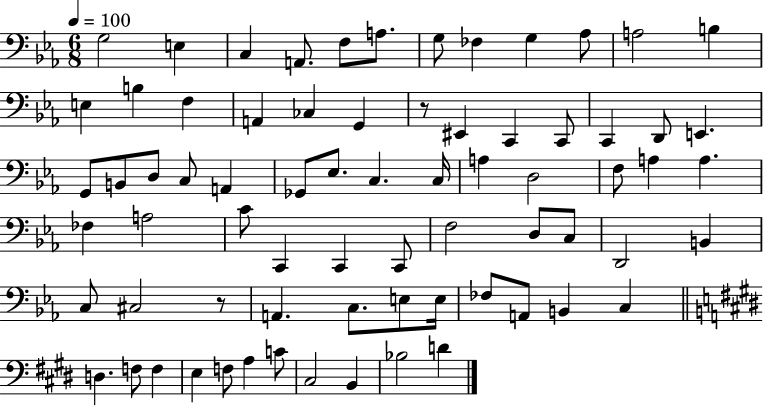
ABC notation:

X:1
T:
M:6/8
L:1/8
Q:1/4=100
K:Eb clef=bass
G,4 =E,2 | C,2 =A,,3/2 F, =A,3/2 | G, _F,2 G,2 A, | =A,4 =B,2 |
=E,2 =B,2 F,2 | =A,,2 _C,2 G,,2 | z ^E,,2 C,,2 C,, | C,,2 D,, =E,,3 |
G,, =B,, D, C, =A,,2 | _G,, E,3/2 C,3 C,/2 | =A,2 D,4 | F, =A,2 =A,3 |
_F,2 =A,4 | C C,,2 C,,2 C,, | F,4 D, C, | D,,4 =B,,2 |
C, ^C,4 z | =A,,3 C,3/2 =E, =E,/2 | _F, =A,, =B,,2 C,2 ||
K:E clef=bass
=D,3 =F, =F,2 | E,2 =F, A,2 =C | C,4 B,,2 | _B,4 =D2 |]